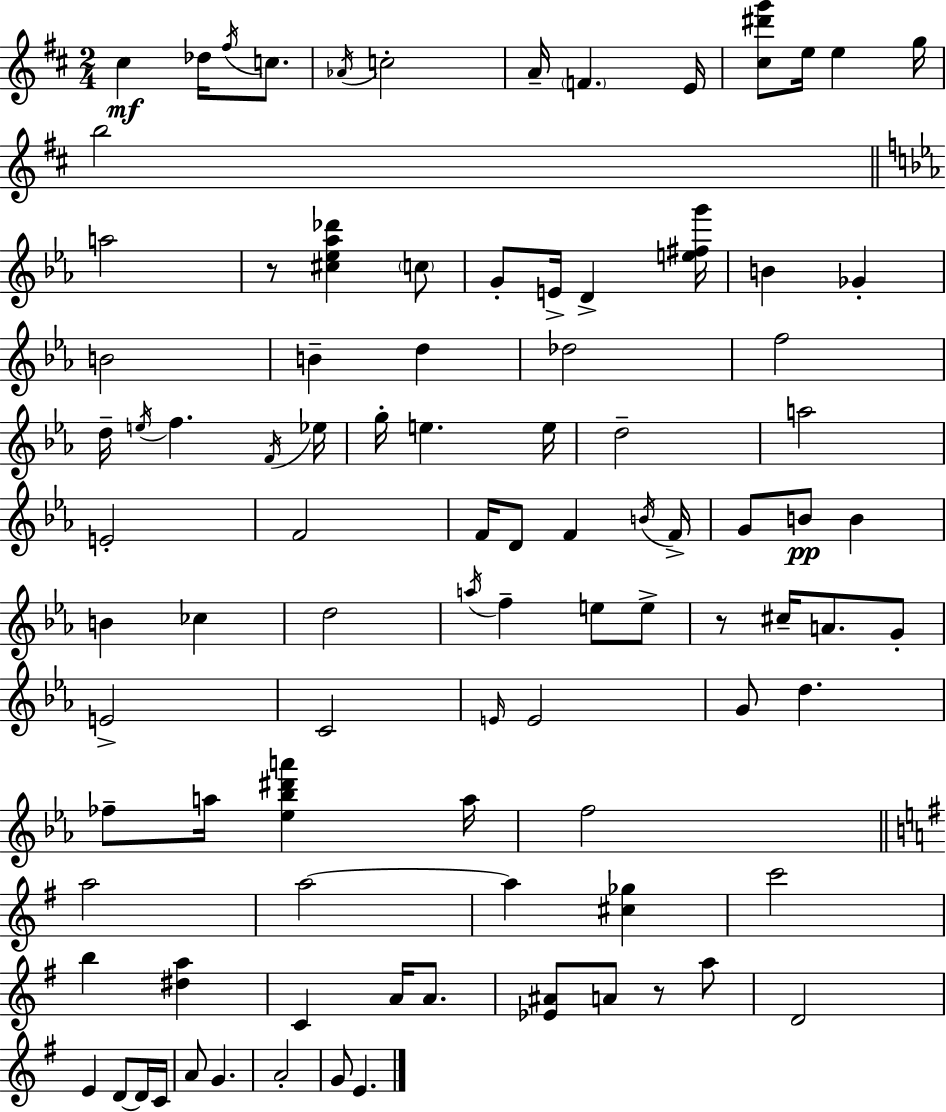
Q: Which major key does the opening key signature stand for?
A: D major